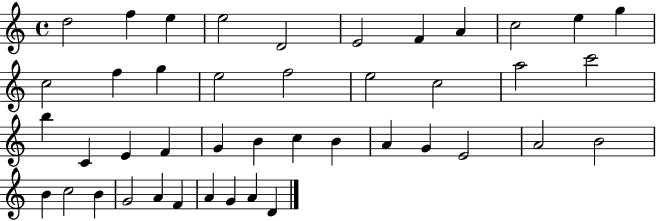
{
  \clef treble
  \time 4/4
  \defaultTimeSignature
  \key c \major
  d''2 f''4 e''4 | e''2 d'2 | e'2 f'4 a'4 | c''2 e''4 g''4 | \break c''2 f''4 g''4 | e''2 f''2 | e''2 c''2 | a''2 c'''2 | \break b''4 c'4 e'4 f'4 | g'4 b'4 c''4 b'4 | a'4 g'4 e'2 | a'2 b'2 | \break b'4 c''2 b'4 | g'2 a'4 f'4 | a'4 g'4 a'4 d'4 | \bar "|."
}